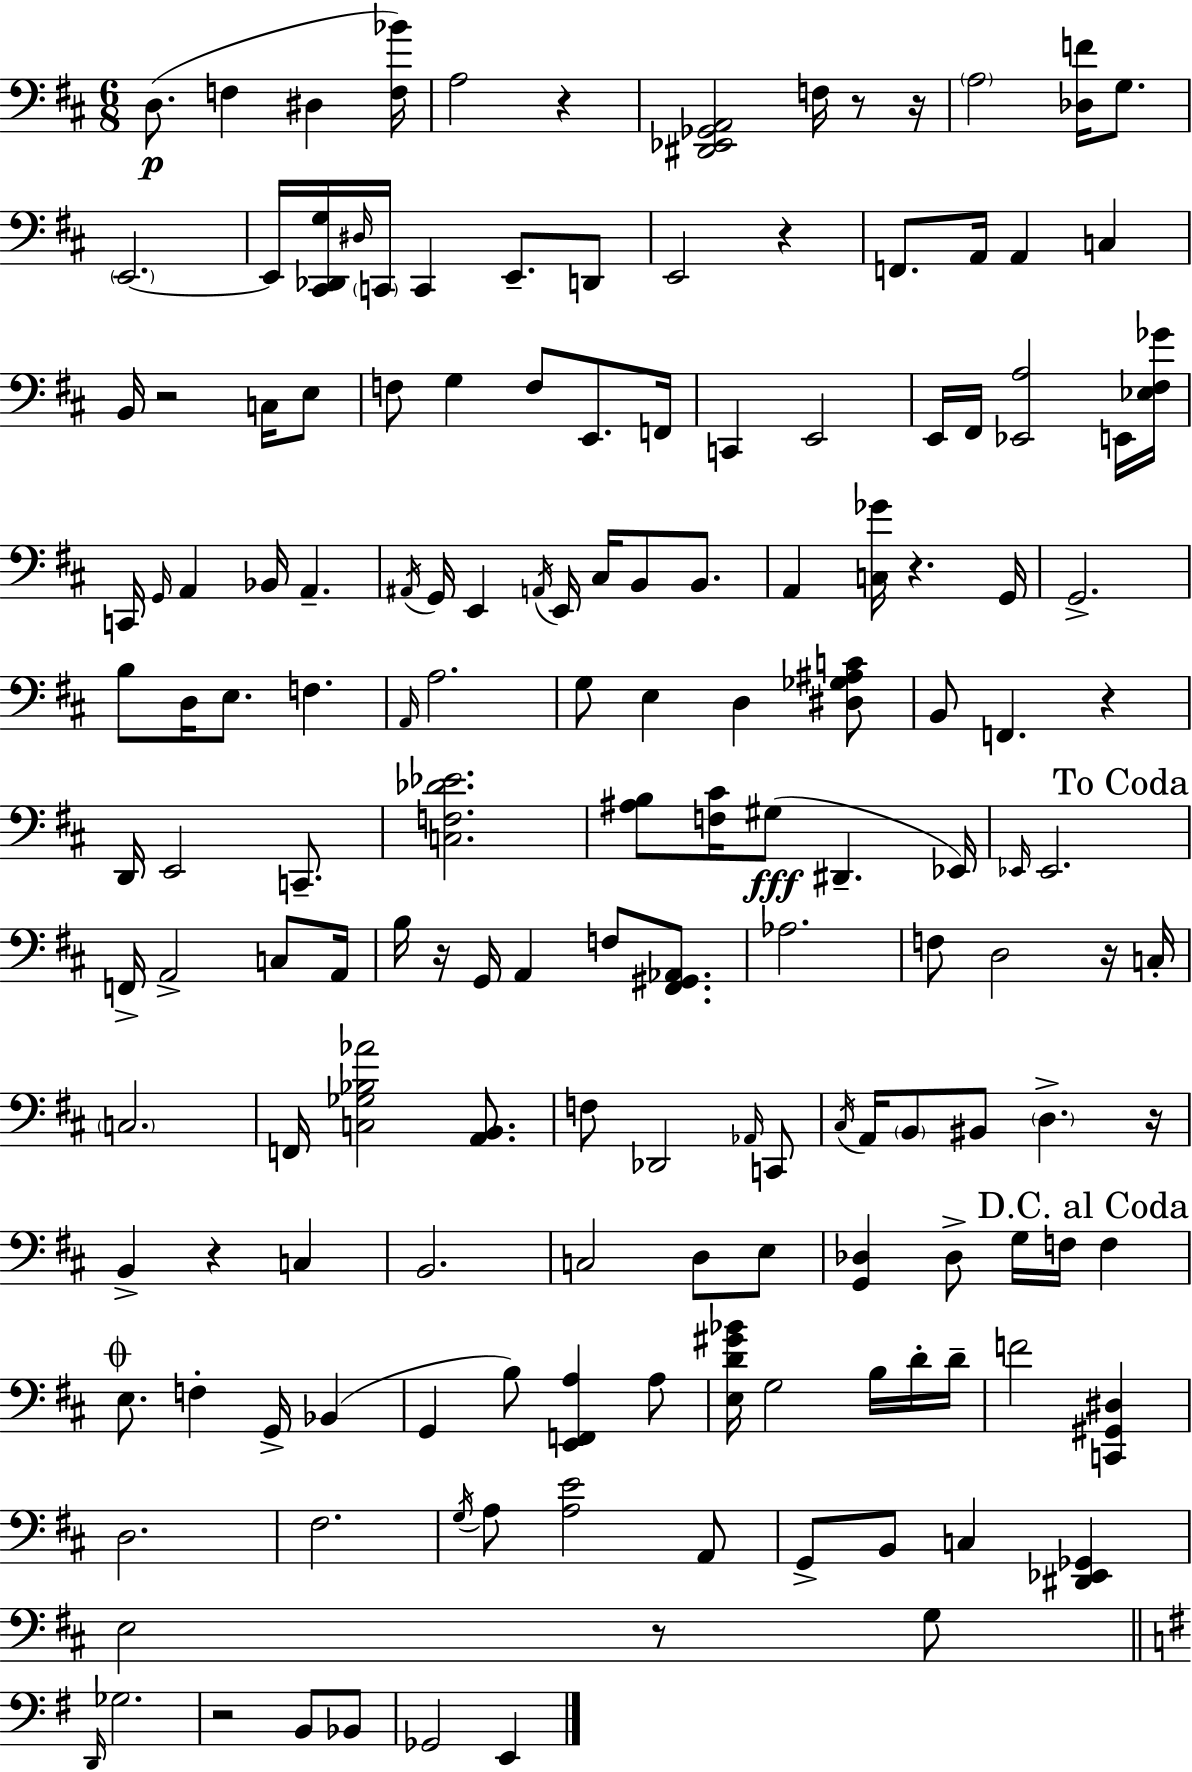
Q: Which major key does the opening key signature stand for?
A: D major